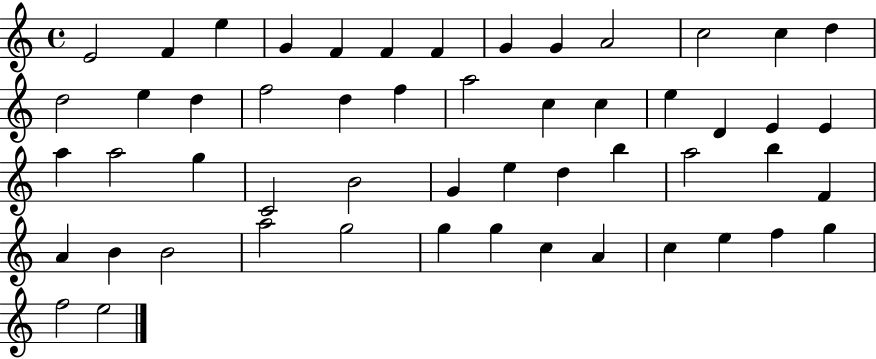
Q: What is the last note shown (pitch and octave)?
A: E5